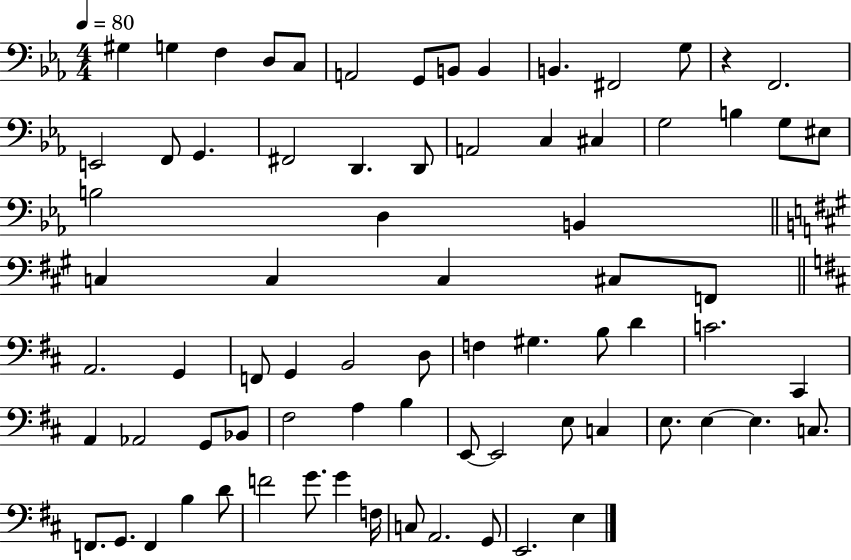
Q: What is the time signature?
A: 4/4